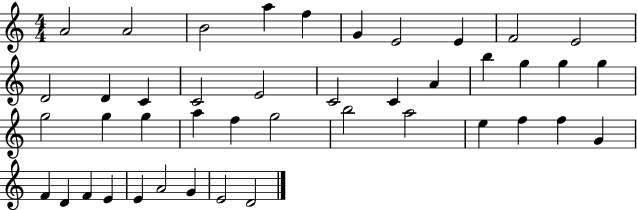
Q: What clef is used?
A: treble